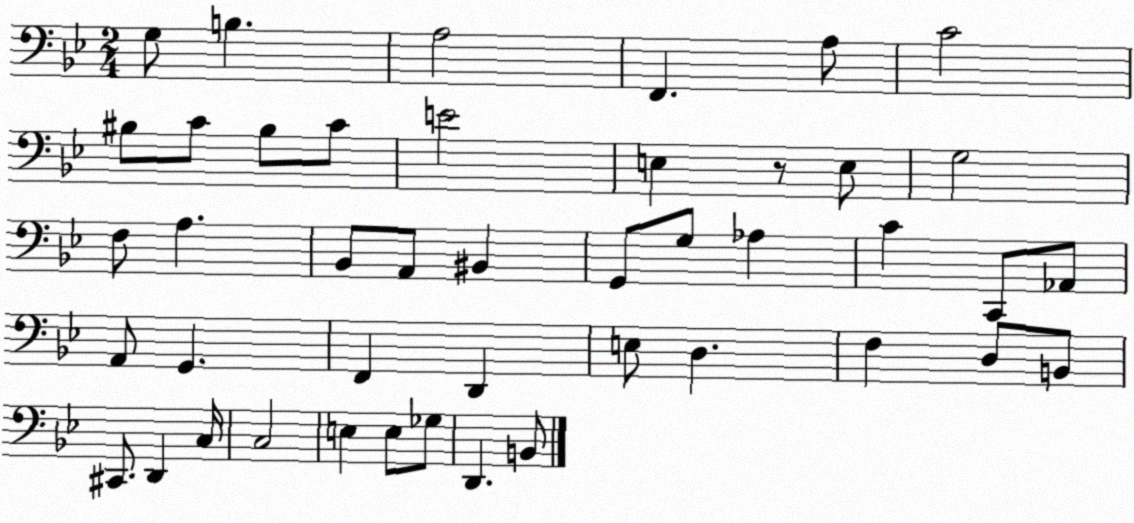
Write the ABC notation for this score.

X:1
T:
M:2/4
L:1/8
K:Bb clef=bass
G, =B,3 | A,4 | F,,3 A, | C4 |
^B, C ^B, C | =E4 | =E,2 z =E, | G,4 |
F, A,3 | B,, A,, ^B,,2 | G,, G, _A,2 | C2 C,, _A,, |
A,, G,,3 | F,,2 D,,2 | =E, D,3 | F,2 D, =B,, |
^C,,3/2 D,,2 =C,/2 | C,4 | =E,2 =E, _G, | D,,3 =B,, |]